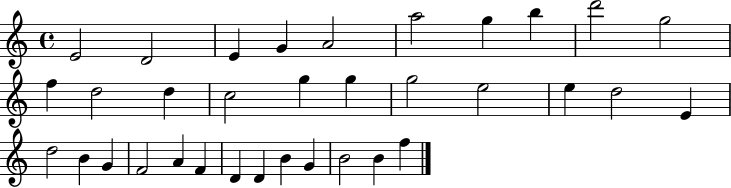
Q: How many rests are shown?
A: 0